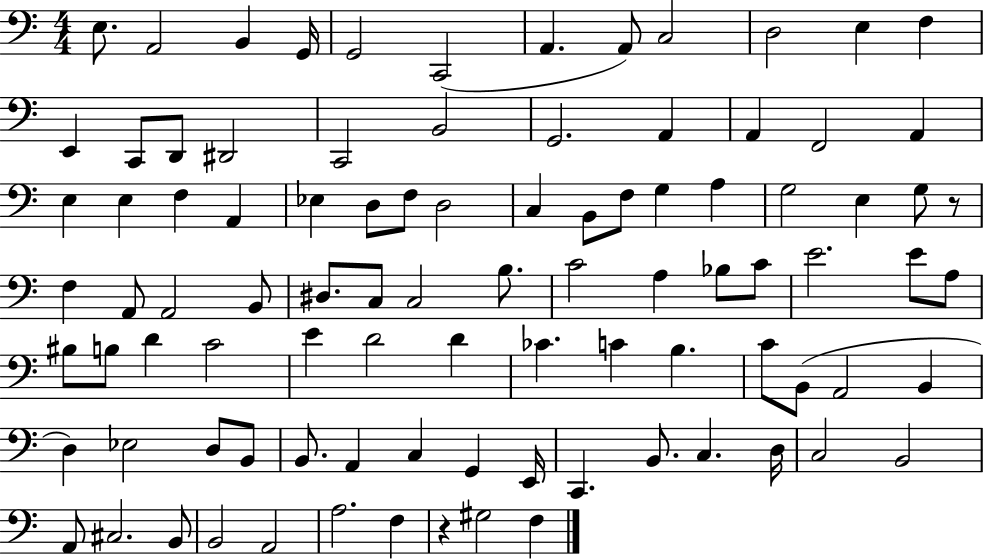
E3/e. A2/h B2/q G2/s G2/h C2/h A2/q. A2/e C3/h D3/h E3/q F3/q E2/q C2/e D2/e D#2/h C2/h B2/h G2/h. A2/q A2/q F2/h A2/q E3/q E3/q F3/q A2/q Eb3/q D3/e F3/e D3/h C3/q B2/e F3/e G3/q A3/q G3/h E3/q G3/e R/e F3/q A2/e A2/h B2/e D#3/e. C3/e C3/h B3/e. C4/h A3/q Bb3/e C4/e E4/h. E4/e A3/e B#3/e B3/e D4/q C4/h E4/q D4/h D4/q Cb4/q. C4/q B3/q. C4/e B2/e A2/h B2/q D3/q Eb3/h D3/e B2/e B2/e. A2/q C3/q G2/q E2/s C2/q. B2/e. C3/q. D3/s C3/h B2/h A2/e C#3/h. B2/e B2/h A2/h A3/h. F3/q R/q G#3/h F3/q